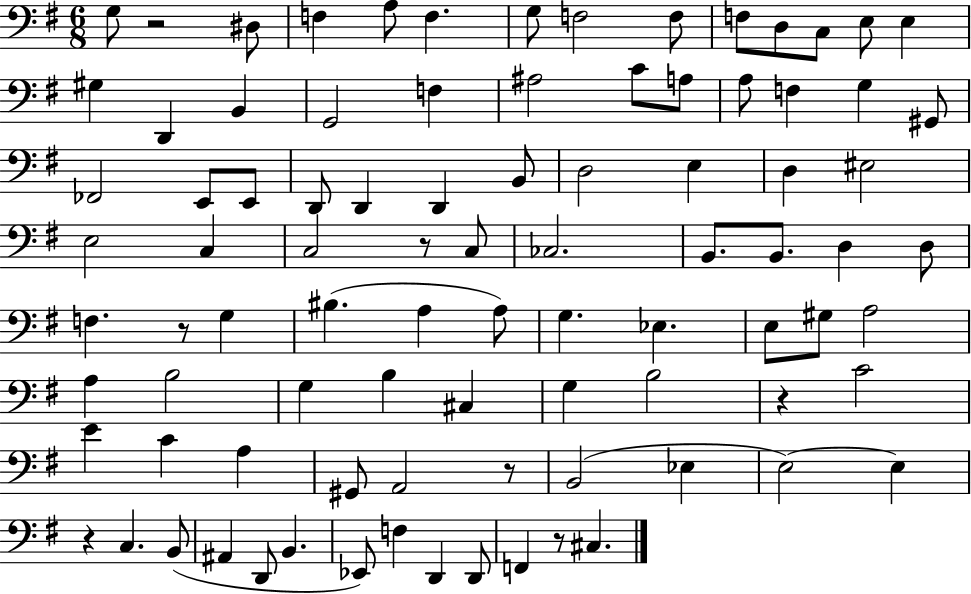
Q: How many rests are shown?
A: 7